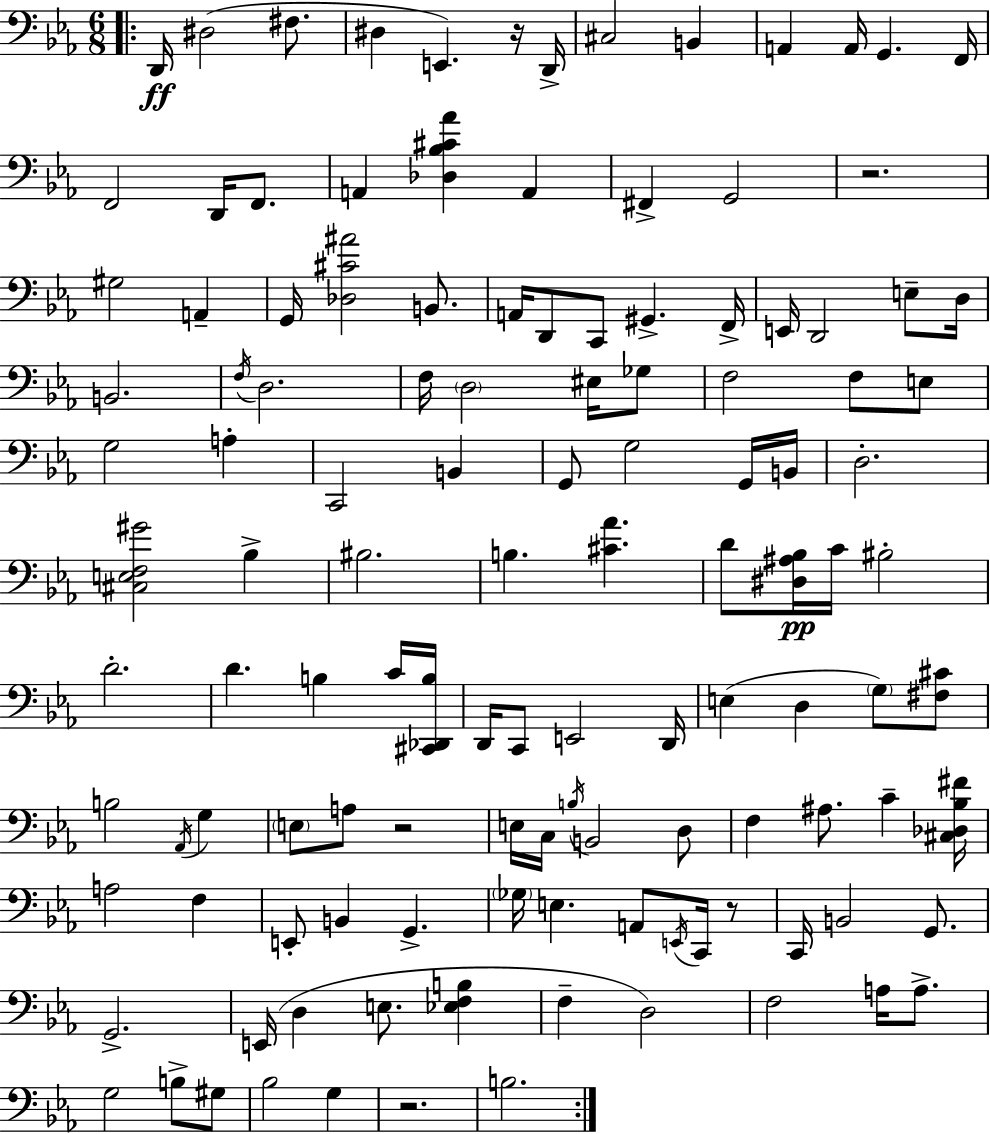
{
  \clef bass
  \numericTimeSignature
  \time 6/8
  \key c \minor
  \repeat volta 2 { \bar ".|:" d,16\ff dis2( fis8. | dis4 e,4.) r16 d,16-> | cis2 b,4 | a,4 a,16 g,4. f,16 | \break f,2 d,16 f,8. | a,4 <des bes cis' aes'>4 a,4 | fis,4-> g,2 | r2. | \break gis2 a,4-- | g,16 <des cis' ais'>2 b,8. | a,16 d,8 c,8 gis,4.-> f,16-> | e,16 d,2 e8-- d16 | \break b,2. | \acciaccatura { f16 } d2. | f16 \parenthesize d2 eis16 ges8 | f2 f8 e8 | \break g2 a4-. | c,2 b,4 | g,8 g2 g,16 b,16 | d2.-. | \break <cis e f gis'>2 bes4-> | bis2. | b4. <cis' aes'>4. | d'8 <dis ais bes>16\pp c'16 bis2-. | \break d'2.-. | d'4. b4 c'16 <cis, des, b>16 | d,16 c,8 e,2 d,16 | e4( d4 \parenthesize g8) <fis cis'>8 | \break b2 \acciaccatura { aes,16 } g4 | \parenthesize e8 a8 r2 | e16 c16 \acciaccatura { b16 } b,2 d8 | f4 ais8. c'4-- <cis des bes fis'>16 | \break a2 f4 | e,8-. b,4 g,4.-> | \parenthesize ges16 e4. a,8 \acciaccatura { e,16 } c,16 r8 | c,16 b,2 g,8. | \break g,2.-> | e,16( d4 e8. <ees f b>4 | f4-- d2) | f2 a16 a8.-> | \break g2 b8-> gis8 | bes2 g4 | r2. | b2. | \break }
}